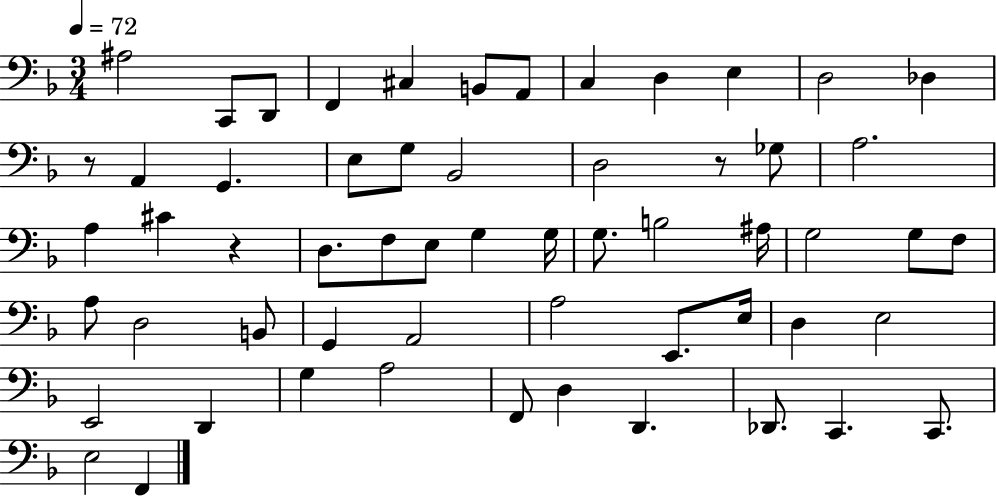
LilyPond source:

{
  \clef bass
  \numericTimeSignature
  \time 3/4
  \key f \major
  \tempo 4 = 72
  ais2 c,8 d,8 | f,4 cis4 b,8 a,8 | c4 d4 e4 | d2 des4 | \break r8 a,4 g,4. | e8 g8 bes,2 | d2 r8 ges8 | a2. | \break a4 cis'4 r4 | d8. f8 e8 g4 g16 | g8. b2 ais16 | g2 g8 f8 | \break a8 d2 b,8 | g,4 a,2 | a2 e,8. e16 | d4 e2 | \break e,2 d,4 | g4 a2 | f,8 d4 d,4. | des,8. c,4. c,8. | \break e2 f,4 | \bar "|."
}